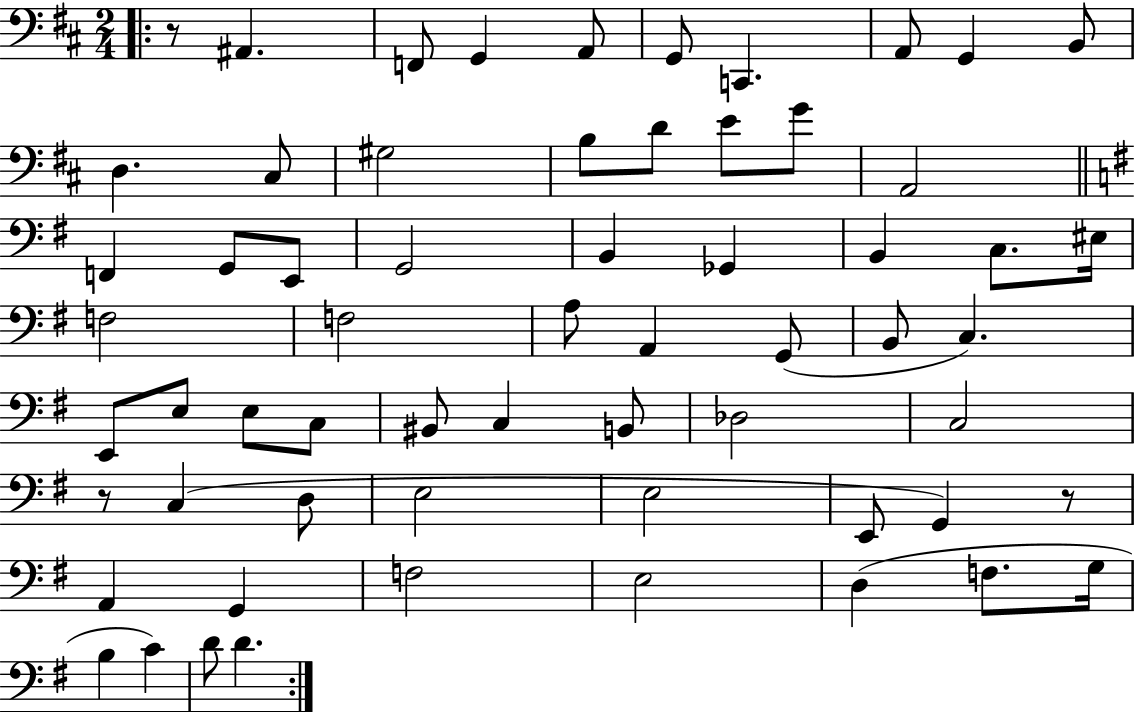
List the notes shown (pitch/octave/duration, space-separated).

R/e A#2/q. F2/e G2/q A2/e G2/e C2/q. A2/e G2/q B2/e D3/q. C#3/e G#3/h B3/e D4/e E4/e G4/e A2/h F2/q G2/e E2/e G2/h B2/q Gb2/q B2/q C3/e. E#3/s F3/h F3/h A3/e A2/q G2/e B2/e C3/q. E2/e E3/e E3/e C3/e B#2/e C3/q B2/e Db3/h C3/h R/e C3/q D3/e E3/h E3/h E2/e G2/q R/e A2/q G2/q F3/h E3/h D3/q F3/e. G3/s B3/q C4/q D4/e D4/q.